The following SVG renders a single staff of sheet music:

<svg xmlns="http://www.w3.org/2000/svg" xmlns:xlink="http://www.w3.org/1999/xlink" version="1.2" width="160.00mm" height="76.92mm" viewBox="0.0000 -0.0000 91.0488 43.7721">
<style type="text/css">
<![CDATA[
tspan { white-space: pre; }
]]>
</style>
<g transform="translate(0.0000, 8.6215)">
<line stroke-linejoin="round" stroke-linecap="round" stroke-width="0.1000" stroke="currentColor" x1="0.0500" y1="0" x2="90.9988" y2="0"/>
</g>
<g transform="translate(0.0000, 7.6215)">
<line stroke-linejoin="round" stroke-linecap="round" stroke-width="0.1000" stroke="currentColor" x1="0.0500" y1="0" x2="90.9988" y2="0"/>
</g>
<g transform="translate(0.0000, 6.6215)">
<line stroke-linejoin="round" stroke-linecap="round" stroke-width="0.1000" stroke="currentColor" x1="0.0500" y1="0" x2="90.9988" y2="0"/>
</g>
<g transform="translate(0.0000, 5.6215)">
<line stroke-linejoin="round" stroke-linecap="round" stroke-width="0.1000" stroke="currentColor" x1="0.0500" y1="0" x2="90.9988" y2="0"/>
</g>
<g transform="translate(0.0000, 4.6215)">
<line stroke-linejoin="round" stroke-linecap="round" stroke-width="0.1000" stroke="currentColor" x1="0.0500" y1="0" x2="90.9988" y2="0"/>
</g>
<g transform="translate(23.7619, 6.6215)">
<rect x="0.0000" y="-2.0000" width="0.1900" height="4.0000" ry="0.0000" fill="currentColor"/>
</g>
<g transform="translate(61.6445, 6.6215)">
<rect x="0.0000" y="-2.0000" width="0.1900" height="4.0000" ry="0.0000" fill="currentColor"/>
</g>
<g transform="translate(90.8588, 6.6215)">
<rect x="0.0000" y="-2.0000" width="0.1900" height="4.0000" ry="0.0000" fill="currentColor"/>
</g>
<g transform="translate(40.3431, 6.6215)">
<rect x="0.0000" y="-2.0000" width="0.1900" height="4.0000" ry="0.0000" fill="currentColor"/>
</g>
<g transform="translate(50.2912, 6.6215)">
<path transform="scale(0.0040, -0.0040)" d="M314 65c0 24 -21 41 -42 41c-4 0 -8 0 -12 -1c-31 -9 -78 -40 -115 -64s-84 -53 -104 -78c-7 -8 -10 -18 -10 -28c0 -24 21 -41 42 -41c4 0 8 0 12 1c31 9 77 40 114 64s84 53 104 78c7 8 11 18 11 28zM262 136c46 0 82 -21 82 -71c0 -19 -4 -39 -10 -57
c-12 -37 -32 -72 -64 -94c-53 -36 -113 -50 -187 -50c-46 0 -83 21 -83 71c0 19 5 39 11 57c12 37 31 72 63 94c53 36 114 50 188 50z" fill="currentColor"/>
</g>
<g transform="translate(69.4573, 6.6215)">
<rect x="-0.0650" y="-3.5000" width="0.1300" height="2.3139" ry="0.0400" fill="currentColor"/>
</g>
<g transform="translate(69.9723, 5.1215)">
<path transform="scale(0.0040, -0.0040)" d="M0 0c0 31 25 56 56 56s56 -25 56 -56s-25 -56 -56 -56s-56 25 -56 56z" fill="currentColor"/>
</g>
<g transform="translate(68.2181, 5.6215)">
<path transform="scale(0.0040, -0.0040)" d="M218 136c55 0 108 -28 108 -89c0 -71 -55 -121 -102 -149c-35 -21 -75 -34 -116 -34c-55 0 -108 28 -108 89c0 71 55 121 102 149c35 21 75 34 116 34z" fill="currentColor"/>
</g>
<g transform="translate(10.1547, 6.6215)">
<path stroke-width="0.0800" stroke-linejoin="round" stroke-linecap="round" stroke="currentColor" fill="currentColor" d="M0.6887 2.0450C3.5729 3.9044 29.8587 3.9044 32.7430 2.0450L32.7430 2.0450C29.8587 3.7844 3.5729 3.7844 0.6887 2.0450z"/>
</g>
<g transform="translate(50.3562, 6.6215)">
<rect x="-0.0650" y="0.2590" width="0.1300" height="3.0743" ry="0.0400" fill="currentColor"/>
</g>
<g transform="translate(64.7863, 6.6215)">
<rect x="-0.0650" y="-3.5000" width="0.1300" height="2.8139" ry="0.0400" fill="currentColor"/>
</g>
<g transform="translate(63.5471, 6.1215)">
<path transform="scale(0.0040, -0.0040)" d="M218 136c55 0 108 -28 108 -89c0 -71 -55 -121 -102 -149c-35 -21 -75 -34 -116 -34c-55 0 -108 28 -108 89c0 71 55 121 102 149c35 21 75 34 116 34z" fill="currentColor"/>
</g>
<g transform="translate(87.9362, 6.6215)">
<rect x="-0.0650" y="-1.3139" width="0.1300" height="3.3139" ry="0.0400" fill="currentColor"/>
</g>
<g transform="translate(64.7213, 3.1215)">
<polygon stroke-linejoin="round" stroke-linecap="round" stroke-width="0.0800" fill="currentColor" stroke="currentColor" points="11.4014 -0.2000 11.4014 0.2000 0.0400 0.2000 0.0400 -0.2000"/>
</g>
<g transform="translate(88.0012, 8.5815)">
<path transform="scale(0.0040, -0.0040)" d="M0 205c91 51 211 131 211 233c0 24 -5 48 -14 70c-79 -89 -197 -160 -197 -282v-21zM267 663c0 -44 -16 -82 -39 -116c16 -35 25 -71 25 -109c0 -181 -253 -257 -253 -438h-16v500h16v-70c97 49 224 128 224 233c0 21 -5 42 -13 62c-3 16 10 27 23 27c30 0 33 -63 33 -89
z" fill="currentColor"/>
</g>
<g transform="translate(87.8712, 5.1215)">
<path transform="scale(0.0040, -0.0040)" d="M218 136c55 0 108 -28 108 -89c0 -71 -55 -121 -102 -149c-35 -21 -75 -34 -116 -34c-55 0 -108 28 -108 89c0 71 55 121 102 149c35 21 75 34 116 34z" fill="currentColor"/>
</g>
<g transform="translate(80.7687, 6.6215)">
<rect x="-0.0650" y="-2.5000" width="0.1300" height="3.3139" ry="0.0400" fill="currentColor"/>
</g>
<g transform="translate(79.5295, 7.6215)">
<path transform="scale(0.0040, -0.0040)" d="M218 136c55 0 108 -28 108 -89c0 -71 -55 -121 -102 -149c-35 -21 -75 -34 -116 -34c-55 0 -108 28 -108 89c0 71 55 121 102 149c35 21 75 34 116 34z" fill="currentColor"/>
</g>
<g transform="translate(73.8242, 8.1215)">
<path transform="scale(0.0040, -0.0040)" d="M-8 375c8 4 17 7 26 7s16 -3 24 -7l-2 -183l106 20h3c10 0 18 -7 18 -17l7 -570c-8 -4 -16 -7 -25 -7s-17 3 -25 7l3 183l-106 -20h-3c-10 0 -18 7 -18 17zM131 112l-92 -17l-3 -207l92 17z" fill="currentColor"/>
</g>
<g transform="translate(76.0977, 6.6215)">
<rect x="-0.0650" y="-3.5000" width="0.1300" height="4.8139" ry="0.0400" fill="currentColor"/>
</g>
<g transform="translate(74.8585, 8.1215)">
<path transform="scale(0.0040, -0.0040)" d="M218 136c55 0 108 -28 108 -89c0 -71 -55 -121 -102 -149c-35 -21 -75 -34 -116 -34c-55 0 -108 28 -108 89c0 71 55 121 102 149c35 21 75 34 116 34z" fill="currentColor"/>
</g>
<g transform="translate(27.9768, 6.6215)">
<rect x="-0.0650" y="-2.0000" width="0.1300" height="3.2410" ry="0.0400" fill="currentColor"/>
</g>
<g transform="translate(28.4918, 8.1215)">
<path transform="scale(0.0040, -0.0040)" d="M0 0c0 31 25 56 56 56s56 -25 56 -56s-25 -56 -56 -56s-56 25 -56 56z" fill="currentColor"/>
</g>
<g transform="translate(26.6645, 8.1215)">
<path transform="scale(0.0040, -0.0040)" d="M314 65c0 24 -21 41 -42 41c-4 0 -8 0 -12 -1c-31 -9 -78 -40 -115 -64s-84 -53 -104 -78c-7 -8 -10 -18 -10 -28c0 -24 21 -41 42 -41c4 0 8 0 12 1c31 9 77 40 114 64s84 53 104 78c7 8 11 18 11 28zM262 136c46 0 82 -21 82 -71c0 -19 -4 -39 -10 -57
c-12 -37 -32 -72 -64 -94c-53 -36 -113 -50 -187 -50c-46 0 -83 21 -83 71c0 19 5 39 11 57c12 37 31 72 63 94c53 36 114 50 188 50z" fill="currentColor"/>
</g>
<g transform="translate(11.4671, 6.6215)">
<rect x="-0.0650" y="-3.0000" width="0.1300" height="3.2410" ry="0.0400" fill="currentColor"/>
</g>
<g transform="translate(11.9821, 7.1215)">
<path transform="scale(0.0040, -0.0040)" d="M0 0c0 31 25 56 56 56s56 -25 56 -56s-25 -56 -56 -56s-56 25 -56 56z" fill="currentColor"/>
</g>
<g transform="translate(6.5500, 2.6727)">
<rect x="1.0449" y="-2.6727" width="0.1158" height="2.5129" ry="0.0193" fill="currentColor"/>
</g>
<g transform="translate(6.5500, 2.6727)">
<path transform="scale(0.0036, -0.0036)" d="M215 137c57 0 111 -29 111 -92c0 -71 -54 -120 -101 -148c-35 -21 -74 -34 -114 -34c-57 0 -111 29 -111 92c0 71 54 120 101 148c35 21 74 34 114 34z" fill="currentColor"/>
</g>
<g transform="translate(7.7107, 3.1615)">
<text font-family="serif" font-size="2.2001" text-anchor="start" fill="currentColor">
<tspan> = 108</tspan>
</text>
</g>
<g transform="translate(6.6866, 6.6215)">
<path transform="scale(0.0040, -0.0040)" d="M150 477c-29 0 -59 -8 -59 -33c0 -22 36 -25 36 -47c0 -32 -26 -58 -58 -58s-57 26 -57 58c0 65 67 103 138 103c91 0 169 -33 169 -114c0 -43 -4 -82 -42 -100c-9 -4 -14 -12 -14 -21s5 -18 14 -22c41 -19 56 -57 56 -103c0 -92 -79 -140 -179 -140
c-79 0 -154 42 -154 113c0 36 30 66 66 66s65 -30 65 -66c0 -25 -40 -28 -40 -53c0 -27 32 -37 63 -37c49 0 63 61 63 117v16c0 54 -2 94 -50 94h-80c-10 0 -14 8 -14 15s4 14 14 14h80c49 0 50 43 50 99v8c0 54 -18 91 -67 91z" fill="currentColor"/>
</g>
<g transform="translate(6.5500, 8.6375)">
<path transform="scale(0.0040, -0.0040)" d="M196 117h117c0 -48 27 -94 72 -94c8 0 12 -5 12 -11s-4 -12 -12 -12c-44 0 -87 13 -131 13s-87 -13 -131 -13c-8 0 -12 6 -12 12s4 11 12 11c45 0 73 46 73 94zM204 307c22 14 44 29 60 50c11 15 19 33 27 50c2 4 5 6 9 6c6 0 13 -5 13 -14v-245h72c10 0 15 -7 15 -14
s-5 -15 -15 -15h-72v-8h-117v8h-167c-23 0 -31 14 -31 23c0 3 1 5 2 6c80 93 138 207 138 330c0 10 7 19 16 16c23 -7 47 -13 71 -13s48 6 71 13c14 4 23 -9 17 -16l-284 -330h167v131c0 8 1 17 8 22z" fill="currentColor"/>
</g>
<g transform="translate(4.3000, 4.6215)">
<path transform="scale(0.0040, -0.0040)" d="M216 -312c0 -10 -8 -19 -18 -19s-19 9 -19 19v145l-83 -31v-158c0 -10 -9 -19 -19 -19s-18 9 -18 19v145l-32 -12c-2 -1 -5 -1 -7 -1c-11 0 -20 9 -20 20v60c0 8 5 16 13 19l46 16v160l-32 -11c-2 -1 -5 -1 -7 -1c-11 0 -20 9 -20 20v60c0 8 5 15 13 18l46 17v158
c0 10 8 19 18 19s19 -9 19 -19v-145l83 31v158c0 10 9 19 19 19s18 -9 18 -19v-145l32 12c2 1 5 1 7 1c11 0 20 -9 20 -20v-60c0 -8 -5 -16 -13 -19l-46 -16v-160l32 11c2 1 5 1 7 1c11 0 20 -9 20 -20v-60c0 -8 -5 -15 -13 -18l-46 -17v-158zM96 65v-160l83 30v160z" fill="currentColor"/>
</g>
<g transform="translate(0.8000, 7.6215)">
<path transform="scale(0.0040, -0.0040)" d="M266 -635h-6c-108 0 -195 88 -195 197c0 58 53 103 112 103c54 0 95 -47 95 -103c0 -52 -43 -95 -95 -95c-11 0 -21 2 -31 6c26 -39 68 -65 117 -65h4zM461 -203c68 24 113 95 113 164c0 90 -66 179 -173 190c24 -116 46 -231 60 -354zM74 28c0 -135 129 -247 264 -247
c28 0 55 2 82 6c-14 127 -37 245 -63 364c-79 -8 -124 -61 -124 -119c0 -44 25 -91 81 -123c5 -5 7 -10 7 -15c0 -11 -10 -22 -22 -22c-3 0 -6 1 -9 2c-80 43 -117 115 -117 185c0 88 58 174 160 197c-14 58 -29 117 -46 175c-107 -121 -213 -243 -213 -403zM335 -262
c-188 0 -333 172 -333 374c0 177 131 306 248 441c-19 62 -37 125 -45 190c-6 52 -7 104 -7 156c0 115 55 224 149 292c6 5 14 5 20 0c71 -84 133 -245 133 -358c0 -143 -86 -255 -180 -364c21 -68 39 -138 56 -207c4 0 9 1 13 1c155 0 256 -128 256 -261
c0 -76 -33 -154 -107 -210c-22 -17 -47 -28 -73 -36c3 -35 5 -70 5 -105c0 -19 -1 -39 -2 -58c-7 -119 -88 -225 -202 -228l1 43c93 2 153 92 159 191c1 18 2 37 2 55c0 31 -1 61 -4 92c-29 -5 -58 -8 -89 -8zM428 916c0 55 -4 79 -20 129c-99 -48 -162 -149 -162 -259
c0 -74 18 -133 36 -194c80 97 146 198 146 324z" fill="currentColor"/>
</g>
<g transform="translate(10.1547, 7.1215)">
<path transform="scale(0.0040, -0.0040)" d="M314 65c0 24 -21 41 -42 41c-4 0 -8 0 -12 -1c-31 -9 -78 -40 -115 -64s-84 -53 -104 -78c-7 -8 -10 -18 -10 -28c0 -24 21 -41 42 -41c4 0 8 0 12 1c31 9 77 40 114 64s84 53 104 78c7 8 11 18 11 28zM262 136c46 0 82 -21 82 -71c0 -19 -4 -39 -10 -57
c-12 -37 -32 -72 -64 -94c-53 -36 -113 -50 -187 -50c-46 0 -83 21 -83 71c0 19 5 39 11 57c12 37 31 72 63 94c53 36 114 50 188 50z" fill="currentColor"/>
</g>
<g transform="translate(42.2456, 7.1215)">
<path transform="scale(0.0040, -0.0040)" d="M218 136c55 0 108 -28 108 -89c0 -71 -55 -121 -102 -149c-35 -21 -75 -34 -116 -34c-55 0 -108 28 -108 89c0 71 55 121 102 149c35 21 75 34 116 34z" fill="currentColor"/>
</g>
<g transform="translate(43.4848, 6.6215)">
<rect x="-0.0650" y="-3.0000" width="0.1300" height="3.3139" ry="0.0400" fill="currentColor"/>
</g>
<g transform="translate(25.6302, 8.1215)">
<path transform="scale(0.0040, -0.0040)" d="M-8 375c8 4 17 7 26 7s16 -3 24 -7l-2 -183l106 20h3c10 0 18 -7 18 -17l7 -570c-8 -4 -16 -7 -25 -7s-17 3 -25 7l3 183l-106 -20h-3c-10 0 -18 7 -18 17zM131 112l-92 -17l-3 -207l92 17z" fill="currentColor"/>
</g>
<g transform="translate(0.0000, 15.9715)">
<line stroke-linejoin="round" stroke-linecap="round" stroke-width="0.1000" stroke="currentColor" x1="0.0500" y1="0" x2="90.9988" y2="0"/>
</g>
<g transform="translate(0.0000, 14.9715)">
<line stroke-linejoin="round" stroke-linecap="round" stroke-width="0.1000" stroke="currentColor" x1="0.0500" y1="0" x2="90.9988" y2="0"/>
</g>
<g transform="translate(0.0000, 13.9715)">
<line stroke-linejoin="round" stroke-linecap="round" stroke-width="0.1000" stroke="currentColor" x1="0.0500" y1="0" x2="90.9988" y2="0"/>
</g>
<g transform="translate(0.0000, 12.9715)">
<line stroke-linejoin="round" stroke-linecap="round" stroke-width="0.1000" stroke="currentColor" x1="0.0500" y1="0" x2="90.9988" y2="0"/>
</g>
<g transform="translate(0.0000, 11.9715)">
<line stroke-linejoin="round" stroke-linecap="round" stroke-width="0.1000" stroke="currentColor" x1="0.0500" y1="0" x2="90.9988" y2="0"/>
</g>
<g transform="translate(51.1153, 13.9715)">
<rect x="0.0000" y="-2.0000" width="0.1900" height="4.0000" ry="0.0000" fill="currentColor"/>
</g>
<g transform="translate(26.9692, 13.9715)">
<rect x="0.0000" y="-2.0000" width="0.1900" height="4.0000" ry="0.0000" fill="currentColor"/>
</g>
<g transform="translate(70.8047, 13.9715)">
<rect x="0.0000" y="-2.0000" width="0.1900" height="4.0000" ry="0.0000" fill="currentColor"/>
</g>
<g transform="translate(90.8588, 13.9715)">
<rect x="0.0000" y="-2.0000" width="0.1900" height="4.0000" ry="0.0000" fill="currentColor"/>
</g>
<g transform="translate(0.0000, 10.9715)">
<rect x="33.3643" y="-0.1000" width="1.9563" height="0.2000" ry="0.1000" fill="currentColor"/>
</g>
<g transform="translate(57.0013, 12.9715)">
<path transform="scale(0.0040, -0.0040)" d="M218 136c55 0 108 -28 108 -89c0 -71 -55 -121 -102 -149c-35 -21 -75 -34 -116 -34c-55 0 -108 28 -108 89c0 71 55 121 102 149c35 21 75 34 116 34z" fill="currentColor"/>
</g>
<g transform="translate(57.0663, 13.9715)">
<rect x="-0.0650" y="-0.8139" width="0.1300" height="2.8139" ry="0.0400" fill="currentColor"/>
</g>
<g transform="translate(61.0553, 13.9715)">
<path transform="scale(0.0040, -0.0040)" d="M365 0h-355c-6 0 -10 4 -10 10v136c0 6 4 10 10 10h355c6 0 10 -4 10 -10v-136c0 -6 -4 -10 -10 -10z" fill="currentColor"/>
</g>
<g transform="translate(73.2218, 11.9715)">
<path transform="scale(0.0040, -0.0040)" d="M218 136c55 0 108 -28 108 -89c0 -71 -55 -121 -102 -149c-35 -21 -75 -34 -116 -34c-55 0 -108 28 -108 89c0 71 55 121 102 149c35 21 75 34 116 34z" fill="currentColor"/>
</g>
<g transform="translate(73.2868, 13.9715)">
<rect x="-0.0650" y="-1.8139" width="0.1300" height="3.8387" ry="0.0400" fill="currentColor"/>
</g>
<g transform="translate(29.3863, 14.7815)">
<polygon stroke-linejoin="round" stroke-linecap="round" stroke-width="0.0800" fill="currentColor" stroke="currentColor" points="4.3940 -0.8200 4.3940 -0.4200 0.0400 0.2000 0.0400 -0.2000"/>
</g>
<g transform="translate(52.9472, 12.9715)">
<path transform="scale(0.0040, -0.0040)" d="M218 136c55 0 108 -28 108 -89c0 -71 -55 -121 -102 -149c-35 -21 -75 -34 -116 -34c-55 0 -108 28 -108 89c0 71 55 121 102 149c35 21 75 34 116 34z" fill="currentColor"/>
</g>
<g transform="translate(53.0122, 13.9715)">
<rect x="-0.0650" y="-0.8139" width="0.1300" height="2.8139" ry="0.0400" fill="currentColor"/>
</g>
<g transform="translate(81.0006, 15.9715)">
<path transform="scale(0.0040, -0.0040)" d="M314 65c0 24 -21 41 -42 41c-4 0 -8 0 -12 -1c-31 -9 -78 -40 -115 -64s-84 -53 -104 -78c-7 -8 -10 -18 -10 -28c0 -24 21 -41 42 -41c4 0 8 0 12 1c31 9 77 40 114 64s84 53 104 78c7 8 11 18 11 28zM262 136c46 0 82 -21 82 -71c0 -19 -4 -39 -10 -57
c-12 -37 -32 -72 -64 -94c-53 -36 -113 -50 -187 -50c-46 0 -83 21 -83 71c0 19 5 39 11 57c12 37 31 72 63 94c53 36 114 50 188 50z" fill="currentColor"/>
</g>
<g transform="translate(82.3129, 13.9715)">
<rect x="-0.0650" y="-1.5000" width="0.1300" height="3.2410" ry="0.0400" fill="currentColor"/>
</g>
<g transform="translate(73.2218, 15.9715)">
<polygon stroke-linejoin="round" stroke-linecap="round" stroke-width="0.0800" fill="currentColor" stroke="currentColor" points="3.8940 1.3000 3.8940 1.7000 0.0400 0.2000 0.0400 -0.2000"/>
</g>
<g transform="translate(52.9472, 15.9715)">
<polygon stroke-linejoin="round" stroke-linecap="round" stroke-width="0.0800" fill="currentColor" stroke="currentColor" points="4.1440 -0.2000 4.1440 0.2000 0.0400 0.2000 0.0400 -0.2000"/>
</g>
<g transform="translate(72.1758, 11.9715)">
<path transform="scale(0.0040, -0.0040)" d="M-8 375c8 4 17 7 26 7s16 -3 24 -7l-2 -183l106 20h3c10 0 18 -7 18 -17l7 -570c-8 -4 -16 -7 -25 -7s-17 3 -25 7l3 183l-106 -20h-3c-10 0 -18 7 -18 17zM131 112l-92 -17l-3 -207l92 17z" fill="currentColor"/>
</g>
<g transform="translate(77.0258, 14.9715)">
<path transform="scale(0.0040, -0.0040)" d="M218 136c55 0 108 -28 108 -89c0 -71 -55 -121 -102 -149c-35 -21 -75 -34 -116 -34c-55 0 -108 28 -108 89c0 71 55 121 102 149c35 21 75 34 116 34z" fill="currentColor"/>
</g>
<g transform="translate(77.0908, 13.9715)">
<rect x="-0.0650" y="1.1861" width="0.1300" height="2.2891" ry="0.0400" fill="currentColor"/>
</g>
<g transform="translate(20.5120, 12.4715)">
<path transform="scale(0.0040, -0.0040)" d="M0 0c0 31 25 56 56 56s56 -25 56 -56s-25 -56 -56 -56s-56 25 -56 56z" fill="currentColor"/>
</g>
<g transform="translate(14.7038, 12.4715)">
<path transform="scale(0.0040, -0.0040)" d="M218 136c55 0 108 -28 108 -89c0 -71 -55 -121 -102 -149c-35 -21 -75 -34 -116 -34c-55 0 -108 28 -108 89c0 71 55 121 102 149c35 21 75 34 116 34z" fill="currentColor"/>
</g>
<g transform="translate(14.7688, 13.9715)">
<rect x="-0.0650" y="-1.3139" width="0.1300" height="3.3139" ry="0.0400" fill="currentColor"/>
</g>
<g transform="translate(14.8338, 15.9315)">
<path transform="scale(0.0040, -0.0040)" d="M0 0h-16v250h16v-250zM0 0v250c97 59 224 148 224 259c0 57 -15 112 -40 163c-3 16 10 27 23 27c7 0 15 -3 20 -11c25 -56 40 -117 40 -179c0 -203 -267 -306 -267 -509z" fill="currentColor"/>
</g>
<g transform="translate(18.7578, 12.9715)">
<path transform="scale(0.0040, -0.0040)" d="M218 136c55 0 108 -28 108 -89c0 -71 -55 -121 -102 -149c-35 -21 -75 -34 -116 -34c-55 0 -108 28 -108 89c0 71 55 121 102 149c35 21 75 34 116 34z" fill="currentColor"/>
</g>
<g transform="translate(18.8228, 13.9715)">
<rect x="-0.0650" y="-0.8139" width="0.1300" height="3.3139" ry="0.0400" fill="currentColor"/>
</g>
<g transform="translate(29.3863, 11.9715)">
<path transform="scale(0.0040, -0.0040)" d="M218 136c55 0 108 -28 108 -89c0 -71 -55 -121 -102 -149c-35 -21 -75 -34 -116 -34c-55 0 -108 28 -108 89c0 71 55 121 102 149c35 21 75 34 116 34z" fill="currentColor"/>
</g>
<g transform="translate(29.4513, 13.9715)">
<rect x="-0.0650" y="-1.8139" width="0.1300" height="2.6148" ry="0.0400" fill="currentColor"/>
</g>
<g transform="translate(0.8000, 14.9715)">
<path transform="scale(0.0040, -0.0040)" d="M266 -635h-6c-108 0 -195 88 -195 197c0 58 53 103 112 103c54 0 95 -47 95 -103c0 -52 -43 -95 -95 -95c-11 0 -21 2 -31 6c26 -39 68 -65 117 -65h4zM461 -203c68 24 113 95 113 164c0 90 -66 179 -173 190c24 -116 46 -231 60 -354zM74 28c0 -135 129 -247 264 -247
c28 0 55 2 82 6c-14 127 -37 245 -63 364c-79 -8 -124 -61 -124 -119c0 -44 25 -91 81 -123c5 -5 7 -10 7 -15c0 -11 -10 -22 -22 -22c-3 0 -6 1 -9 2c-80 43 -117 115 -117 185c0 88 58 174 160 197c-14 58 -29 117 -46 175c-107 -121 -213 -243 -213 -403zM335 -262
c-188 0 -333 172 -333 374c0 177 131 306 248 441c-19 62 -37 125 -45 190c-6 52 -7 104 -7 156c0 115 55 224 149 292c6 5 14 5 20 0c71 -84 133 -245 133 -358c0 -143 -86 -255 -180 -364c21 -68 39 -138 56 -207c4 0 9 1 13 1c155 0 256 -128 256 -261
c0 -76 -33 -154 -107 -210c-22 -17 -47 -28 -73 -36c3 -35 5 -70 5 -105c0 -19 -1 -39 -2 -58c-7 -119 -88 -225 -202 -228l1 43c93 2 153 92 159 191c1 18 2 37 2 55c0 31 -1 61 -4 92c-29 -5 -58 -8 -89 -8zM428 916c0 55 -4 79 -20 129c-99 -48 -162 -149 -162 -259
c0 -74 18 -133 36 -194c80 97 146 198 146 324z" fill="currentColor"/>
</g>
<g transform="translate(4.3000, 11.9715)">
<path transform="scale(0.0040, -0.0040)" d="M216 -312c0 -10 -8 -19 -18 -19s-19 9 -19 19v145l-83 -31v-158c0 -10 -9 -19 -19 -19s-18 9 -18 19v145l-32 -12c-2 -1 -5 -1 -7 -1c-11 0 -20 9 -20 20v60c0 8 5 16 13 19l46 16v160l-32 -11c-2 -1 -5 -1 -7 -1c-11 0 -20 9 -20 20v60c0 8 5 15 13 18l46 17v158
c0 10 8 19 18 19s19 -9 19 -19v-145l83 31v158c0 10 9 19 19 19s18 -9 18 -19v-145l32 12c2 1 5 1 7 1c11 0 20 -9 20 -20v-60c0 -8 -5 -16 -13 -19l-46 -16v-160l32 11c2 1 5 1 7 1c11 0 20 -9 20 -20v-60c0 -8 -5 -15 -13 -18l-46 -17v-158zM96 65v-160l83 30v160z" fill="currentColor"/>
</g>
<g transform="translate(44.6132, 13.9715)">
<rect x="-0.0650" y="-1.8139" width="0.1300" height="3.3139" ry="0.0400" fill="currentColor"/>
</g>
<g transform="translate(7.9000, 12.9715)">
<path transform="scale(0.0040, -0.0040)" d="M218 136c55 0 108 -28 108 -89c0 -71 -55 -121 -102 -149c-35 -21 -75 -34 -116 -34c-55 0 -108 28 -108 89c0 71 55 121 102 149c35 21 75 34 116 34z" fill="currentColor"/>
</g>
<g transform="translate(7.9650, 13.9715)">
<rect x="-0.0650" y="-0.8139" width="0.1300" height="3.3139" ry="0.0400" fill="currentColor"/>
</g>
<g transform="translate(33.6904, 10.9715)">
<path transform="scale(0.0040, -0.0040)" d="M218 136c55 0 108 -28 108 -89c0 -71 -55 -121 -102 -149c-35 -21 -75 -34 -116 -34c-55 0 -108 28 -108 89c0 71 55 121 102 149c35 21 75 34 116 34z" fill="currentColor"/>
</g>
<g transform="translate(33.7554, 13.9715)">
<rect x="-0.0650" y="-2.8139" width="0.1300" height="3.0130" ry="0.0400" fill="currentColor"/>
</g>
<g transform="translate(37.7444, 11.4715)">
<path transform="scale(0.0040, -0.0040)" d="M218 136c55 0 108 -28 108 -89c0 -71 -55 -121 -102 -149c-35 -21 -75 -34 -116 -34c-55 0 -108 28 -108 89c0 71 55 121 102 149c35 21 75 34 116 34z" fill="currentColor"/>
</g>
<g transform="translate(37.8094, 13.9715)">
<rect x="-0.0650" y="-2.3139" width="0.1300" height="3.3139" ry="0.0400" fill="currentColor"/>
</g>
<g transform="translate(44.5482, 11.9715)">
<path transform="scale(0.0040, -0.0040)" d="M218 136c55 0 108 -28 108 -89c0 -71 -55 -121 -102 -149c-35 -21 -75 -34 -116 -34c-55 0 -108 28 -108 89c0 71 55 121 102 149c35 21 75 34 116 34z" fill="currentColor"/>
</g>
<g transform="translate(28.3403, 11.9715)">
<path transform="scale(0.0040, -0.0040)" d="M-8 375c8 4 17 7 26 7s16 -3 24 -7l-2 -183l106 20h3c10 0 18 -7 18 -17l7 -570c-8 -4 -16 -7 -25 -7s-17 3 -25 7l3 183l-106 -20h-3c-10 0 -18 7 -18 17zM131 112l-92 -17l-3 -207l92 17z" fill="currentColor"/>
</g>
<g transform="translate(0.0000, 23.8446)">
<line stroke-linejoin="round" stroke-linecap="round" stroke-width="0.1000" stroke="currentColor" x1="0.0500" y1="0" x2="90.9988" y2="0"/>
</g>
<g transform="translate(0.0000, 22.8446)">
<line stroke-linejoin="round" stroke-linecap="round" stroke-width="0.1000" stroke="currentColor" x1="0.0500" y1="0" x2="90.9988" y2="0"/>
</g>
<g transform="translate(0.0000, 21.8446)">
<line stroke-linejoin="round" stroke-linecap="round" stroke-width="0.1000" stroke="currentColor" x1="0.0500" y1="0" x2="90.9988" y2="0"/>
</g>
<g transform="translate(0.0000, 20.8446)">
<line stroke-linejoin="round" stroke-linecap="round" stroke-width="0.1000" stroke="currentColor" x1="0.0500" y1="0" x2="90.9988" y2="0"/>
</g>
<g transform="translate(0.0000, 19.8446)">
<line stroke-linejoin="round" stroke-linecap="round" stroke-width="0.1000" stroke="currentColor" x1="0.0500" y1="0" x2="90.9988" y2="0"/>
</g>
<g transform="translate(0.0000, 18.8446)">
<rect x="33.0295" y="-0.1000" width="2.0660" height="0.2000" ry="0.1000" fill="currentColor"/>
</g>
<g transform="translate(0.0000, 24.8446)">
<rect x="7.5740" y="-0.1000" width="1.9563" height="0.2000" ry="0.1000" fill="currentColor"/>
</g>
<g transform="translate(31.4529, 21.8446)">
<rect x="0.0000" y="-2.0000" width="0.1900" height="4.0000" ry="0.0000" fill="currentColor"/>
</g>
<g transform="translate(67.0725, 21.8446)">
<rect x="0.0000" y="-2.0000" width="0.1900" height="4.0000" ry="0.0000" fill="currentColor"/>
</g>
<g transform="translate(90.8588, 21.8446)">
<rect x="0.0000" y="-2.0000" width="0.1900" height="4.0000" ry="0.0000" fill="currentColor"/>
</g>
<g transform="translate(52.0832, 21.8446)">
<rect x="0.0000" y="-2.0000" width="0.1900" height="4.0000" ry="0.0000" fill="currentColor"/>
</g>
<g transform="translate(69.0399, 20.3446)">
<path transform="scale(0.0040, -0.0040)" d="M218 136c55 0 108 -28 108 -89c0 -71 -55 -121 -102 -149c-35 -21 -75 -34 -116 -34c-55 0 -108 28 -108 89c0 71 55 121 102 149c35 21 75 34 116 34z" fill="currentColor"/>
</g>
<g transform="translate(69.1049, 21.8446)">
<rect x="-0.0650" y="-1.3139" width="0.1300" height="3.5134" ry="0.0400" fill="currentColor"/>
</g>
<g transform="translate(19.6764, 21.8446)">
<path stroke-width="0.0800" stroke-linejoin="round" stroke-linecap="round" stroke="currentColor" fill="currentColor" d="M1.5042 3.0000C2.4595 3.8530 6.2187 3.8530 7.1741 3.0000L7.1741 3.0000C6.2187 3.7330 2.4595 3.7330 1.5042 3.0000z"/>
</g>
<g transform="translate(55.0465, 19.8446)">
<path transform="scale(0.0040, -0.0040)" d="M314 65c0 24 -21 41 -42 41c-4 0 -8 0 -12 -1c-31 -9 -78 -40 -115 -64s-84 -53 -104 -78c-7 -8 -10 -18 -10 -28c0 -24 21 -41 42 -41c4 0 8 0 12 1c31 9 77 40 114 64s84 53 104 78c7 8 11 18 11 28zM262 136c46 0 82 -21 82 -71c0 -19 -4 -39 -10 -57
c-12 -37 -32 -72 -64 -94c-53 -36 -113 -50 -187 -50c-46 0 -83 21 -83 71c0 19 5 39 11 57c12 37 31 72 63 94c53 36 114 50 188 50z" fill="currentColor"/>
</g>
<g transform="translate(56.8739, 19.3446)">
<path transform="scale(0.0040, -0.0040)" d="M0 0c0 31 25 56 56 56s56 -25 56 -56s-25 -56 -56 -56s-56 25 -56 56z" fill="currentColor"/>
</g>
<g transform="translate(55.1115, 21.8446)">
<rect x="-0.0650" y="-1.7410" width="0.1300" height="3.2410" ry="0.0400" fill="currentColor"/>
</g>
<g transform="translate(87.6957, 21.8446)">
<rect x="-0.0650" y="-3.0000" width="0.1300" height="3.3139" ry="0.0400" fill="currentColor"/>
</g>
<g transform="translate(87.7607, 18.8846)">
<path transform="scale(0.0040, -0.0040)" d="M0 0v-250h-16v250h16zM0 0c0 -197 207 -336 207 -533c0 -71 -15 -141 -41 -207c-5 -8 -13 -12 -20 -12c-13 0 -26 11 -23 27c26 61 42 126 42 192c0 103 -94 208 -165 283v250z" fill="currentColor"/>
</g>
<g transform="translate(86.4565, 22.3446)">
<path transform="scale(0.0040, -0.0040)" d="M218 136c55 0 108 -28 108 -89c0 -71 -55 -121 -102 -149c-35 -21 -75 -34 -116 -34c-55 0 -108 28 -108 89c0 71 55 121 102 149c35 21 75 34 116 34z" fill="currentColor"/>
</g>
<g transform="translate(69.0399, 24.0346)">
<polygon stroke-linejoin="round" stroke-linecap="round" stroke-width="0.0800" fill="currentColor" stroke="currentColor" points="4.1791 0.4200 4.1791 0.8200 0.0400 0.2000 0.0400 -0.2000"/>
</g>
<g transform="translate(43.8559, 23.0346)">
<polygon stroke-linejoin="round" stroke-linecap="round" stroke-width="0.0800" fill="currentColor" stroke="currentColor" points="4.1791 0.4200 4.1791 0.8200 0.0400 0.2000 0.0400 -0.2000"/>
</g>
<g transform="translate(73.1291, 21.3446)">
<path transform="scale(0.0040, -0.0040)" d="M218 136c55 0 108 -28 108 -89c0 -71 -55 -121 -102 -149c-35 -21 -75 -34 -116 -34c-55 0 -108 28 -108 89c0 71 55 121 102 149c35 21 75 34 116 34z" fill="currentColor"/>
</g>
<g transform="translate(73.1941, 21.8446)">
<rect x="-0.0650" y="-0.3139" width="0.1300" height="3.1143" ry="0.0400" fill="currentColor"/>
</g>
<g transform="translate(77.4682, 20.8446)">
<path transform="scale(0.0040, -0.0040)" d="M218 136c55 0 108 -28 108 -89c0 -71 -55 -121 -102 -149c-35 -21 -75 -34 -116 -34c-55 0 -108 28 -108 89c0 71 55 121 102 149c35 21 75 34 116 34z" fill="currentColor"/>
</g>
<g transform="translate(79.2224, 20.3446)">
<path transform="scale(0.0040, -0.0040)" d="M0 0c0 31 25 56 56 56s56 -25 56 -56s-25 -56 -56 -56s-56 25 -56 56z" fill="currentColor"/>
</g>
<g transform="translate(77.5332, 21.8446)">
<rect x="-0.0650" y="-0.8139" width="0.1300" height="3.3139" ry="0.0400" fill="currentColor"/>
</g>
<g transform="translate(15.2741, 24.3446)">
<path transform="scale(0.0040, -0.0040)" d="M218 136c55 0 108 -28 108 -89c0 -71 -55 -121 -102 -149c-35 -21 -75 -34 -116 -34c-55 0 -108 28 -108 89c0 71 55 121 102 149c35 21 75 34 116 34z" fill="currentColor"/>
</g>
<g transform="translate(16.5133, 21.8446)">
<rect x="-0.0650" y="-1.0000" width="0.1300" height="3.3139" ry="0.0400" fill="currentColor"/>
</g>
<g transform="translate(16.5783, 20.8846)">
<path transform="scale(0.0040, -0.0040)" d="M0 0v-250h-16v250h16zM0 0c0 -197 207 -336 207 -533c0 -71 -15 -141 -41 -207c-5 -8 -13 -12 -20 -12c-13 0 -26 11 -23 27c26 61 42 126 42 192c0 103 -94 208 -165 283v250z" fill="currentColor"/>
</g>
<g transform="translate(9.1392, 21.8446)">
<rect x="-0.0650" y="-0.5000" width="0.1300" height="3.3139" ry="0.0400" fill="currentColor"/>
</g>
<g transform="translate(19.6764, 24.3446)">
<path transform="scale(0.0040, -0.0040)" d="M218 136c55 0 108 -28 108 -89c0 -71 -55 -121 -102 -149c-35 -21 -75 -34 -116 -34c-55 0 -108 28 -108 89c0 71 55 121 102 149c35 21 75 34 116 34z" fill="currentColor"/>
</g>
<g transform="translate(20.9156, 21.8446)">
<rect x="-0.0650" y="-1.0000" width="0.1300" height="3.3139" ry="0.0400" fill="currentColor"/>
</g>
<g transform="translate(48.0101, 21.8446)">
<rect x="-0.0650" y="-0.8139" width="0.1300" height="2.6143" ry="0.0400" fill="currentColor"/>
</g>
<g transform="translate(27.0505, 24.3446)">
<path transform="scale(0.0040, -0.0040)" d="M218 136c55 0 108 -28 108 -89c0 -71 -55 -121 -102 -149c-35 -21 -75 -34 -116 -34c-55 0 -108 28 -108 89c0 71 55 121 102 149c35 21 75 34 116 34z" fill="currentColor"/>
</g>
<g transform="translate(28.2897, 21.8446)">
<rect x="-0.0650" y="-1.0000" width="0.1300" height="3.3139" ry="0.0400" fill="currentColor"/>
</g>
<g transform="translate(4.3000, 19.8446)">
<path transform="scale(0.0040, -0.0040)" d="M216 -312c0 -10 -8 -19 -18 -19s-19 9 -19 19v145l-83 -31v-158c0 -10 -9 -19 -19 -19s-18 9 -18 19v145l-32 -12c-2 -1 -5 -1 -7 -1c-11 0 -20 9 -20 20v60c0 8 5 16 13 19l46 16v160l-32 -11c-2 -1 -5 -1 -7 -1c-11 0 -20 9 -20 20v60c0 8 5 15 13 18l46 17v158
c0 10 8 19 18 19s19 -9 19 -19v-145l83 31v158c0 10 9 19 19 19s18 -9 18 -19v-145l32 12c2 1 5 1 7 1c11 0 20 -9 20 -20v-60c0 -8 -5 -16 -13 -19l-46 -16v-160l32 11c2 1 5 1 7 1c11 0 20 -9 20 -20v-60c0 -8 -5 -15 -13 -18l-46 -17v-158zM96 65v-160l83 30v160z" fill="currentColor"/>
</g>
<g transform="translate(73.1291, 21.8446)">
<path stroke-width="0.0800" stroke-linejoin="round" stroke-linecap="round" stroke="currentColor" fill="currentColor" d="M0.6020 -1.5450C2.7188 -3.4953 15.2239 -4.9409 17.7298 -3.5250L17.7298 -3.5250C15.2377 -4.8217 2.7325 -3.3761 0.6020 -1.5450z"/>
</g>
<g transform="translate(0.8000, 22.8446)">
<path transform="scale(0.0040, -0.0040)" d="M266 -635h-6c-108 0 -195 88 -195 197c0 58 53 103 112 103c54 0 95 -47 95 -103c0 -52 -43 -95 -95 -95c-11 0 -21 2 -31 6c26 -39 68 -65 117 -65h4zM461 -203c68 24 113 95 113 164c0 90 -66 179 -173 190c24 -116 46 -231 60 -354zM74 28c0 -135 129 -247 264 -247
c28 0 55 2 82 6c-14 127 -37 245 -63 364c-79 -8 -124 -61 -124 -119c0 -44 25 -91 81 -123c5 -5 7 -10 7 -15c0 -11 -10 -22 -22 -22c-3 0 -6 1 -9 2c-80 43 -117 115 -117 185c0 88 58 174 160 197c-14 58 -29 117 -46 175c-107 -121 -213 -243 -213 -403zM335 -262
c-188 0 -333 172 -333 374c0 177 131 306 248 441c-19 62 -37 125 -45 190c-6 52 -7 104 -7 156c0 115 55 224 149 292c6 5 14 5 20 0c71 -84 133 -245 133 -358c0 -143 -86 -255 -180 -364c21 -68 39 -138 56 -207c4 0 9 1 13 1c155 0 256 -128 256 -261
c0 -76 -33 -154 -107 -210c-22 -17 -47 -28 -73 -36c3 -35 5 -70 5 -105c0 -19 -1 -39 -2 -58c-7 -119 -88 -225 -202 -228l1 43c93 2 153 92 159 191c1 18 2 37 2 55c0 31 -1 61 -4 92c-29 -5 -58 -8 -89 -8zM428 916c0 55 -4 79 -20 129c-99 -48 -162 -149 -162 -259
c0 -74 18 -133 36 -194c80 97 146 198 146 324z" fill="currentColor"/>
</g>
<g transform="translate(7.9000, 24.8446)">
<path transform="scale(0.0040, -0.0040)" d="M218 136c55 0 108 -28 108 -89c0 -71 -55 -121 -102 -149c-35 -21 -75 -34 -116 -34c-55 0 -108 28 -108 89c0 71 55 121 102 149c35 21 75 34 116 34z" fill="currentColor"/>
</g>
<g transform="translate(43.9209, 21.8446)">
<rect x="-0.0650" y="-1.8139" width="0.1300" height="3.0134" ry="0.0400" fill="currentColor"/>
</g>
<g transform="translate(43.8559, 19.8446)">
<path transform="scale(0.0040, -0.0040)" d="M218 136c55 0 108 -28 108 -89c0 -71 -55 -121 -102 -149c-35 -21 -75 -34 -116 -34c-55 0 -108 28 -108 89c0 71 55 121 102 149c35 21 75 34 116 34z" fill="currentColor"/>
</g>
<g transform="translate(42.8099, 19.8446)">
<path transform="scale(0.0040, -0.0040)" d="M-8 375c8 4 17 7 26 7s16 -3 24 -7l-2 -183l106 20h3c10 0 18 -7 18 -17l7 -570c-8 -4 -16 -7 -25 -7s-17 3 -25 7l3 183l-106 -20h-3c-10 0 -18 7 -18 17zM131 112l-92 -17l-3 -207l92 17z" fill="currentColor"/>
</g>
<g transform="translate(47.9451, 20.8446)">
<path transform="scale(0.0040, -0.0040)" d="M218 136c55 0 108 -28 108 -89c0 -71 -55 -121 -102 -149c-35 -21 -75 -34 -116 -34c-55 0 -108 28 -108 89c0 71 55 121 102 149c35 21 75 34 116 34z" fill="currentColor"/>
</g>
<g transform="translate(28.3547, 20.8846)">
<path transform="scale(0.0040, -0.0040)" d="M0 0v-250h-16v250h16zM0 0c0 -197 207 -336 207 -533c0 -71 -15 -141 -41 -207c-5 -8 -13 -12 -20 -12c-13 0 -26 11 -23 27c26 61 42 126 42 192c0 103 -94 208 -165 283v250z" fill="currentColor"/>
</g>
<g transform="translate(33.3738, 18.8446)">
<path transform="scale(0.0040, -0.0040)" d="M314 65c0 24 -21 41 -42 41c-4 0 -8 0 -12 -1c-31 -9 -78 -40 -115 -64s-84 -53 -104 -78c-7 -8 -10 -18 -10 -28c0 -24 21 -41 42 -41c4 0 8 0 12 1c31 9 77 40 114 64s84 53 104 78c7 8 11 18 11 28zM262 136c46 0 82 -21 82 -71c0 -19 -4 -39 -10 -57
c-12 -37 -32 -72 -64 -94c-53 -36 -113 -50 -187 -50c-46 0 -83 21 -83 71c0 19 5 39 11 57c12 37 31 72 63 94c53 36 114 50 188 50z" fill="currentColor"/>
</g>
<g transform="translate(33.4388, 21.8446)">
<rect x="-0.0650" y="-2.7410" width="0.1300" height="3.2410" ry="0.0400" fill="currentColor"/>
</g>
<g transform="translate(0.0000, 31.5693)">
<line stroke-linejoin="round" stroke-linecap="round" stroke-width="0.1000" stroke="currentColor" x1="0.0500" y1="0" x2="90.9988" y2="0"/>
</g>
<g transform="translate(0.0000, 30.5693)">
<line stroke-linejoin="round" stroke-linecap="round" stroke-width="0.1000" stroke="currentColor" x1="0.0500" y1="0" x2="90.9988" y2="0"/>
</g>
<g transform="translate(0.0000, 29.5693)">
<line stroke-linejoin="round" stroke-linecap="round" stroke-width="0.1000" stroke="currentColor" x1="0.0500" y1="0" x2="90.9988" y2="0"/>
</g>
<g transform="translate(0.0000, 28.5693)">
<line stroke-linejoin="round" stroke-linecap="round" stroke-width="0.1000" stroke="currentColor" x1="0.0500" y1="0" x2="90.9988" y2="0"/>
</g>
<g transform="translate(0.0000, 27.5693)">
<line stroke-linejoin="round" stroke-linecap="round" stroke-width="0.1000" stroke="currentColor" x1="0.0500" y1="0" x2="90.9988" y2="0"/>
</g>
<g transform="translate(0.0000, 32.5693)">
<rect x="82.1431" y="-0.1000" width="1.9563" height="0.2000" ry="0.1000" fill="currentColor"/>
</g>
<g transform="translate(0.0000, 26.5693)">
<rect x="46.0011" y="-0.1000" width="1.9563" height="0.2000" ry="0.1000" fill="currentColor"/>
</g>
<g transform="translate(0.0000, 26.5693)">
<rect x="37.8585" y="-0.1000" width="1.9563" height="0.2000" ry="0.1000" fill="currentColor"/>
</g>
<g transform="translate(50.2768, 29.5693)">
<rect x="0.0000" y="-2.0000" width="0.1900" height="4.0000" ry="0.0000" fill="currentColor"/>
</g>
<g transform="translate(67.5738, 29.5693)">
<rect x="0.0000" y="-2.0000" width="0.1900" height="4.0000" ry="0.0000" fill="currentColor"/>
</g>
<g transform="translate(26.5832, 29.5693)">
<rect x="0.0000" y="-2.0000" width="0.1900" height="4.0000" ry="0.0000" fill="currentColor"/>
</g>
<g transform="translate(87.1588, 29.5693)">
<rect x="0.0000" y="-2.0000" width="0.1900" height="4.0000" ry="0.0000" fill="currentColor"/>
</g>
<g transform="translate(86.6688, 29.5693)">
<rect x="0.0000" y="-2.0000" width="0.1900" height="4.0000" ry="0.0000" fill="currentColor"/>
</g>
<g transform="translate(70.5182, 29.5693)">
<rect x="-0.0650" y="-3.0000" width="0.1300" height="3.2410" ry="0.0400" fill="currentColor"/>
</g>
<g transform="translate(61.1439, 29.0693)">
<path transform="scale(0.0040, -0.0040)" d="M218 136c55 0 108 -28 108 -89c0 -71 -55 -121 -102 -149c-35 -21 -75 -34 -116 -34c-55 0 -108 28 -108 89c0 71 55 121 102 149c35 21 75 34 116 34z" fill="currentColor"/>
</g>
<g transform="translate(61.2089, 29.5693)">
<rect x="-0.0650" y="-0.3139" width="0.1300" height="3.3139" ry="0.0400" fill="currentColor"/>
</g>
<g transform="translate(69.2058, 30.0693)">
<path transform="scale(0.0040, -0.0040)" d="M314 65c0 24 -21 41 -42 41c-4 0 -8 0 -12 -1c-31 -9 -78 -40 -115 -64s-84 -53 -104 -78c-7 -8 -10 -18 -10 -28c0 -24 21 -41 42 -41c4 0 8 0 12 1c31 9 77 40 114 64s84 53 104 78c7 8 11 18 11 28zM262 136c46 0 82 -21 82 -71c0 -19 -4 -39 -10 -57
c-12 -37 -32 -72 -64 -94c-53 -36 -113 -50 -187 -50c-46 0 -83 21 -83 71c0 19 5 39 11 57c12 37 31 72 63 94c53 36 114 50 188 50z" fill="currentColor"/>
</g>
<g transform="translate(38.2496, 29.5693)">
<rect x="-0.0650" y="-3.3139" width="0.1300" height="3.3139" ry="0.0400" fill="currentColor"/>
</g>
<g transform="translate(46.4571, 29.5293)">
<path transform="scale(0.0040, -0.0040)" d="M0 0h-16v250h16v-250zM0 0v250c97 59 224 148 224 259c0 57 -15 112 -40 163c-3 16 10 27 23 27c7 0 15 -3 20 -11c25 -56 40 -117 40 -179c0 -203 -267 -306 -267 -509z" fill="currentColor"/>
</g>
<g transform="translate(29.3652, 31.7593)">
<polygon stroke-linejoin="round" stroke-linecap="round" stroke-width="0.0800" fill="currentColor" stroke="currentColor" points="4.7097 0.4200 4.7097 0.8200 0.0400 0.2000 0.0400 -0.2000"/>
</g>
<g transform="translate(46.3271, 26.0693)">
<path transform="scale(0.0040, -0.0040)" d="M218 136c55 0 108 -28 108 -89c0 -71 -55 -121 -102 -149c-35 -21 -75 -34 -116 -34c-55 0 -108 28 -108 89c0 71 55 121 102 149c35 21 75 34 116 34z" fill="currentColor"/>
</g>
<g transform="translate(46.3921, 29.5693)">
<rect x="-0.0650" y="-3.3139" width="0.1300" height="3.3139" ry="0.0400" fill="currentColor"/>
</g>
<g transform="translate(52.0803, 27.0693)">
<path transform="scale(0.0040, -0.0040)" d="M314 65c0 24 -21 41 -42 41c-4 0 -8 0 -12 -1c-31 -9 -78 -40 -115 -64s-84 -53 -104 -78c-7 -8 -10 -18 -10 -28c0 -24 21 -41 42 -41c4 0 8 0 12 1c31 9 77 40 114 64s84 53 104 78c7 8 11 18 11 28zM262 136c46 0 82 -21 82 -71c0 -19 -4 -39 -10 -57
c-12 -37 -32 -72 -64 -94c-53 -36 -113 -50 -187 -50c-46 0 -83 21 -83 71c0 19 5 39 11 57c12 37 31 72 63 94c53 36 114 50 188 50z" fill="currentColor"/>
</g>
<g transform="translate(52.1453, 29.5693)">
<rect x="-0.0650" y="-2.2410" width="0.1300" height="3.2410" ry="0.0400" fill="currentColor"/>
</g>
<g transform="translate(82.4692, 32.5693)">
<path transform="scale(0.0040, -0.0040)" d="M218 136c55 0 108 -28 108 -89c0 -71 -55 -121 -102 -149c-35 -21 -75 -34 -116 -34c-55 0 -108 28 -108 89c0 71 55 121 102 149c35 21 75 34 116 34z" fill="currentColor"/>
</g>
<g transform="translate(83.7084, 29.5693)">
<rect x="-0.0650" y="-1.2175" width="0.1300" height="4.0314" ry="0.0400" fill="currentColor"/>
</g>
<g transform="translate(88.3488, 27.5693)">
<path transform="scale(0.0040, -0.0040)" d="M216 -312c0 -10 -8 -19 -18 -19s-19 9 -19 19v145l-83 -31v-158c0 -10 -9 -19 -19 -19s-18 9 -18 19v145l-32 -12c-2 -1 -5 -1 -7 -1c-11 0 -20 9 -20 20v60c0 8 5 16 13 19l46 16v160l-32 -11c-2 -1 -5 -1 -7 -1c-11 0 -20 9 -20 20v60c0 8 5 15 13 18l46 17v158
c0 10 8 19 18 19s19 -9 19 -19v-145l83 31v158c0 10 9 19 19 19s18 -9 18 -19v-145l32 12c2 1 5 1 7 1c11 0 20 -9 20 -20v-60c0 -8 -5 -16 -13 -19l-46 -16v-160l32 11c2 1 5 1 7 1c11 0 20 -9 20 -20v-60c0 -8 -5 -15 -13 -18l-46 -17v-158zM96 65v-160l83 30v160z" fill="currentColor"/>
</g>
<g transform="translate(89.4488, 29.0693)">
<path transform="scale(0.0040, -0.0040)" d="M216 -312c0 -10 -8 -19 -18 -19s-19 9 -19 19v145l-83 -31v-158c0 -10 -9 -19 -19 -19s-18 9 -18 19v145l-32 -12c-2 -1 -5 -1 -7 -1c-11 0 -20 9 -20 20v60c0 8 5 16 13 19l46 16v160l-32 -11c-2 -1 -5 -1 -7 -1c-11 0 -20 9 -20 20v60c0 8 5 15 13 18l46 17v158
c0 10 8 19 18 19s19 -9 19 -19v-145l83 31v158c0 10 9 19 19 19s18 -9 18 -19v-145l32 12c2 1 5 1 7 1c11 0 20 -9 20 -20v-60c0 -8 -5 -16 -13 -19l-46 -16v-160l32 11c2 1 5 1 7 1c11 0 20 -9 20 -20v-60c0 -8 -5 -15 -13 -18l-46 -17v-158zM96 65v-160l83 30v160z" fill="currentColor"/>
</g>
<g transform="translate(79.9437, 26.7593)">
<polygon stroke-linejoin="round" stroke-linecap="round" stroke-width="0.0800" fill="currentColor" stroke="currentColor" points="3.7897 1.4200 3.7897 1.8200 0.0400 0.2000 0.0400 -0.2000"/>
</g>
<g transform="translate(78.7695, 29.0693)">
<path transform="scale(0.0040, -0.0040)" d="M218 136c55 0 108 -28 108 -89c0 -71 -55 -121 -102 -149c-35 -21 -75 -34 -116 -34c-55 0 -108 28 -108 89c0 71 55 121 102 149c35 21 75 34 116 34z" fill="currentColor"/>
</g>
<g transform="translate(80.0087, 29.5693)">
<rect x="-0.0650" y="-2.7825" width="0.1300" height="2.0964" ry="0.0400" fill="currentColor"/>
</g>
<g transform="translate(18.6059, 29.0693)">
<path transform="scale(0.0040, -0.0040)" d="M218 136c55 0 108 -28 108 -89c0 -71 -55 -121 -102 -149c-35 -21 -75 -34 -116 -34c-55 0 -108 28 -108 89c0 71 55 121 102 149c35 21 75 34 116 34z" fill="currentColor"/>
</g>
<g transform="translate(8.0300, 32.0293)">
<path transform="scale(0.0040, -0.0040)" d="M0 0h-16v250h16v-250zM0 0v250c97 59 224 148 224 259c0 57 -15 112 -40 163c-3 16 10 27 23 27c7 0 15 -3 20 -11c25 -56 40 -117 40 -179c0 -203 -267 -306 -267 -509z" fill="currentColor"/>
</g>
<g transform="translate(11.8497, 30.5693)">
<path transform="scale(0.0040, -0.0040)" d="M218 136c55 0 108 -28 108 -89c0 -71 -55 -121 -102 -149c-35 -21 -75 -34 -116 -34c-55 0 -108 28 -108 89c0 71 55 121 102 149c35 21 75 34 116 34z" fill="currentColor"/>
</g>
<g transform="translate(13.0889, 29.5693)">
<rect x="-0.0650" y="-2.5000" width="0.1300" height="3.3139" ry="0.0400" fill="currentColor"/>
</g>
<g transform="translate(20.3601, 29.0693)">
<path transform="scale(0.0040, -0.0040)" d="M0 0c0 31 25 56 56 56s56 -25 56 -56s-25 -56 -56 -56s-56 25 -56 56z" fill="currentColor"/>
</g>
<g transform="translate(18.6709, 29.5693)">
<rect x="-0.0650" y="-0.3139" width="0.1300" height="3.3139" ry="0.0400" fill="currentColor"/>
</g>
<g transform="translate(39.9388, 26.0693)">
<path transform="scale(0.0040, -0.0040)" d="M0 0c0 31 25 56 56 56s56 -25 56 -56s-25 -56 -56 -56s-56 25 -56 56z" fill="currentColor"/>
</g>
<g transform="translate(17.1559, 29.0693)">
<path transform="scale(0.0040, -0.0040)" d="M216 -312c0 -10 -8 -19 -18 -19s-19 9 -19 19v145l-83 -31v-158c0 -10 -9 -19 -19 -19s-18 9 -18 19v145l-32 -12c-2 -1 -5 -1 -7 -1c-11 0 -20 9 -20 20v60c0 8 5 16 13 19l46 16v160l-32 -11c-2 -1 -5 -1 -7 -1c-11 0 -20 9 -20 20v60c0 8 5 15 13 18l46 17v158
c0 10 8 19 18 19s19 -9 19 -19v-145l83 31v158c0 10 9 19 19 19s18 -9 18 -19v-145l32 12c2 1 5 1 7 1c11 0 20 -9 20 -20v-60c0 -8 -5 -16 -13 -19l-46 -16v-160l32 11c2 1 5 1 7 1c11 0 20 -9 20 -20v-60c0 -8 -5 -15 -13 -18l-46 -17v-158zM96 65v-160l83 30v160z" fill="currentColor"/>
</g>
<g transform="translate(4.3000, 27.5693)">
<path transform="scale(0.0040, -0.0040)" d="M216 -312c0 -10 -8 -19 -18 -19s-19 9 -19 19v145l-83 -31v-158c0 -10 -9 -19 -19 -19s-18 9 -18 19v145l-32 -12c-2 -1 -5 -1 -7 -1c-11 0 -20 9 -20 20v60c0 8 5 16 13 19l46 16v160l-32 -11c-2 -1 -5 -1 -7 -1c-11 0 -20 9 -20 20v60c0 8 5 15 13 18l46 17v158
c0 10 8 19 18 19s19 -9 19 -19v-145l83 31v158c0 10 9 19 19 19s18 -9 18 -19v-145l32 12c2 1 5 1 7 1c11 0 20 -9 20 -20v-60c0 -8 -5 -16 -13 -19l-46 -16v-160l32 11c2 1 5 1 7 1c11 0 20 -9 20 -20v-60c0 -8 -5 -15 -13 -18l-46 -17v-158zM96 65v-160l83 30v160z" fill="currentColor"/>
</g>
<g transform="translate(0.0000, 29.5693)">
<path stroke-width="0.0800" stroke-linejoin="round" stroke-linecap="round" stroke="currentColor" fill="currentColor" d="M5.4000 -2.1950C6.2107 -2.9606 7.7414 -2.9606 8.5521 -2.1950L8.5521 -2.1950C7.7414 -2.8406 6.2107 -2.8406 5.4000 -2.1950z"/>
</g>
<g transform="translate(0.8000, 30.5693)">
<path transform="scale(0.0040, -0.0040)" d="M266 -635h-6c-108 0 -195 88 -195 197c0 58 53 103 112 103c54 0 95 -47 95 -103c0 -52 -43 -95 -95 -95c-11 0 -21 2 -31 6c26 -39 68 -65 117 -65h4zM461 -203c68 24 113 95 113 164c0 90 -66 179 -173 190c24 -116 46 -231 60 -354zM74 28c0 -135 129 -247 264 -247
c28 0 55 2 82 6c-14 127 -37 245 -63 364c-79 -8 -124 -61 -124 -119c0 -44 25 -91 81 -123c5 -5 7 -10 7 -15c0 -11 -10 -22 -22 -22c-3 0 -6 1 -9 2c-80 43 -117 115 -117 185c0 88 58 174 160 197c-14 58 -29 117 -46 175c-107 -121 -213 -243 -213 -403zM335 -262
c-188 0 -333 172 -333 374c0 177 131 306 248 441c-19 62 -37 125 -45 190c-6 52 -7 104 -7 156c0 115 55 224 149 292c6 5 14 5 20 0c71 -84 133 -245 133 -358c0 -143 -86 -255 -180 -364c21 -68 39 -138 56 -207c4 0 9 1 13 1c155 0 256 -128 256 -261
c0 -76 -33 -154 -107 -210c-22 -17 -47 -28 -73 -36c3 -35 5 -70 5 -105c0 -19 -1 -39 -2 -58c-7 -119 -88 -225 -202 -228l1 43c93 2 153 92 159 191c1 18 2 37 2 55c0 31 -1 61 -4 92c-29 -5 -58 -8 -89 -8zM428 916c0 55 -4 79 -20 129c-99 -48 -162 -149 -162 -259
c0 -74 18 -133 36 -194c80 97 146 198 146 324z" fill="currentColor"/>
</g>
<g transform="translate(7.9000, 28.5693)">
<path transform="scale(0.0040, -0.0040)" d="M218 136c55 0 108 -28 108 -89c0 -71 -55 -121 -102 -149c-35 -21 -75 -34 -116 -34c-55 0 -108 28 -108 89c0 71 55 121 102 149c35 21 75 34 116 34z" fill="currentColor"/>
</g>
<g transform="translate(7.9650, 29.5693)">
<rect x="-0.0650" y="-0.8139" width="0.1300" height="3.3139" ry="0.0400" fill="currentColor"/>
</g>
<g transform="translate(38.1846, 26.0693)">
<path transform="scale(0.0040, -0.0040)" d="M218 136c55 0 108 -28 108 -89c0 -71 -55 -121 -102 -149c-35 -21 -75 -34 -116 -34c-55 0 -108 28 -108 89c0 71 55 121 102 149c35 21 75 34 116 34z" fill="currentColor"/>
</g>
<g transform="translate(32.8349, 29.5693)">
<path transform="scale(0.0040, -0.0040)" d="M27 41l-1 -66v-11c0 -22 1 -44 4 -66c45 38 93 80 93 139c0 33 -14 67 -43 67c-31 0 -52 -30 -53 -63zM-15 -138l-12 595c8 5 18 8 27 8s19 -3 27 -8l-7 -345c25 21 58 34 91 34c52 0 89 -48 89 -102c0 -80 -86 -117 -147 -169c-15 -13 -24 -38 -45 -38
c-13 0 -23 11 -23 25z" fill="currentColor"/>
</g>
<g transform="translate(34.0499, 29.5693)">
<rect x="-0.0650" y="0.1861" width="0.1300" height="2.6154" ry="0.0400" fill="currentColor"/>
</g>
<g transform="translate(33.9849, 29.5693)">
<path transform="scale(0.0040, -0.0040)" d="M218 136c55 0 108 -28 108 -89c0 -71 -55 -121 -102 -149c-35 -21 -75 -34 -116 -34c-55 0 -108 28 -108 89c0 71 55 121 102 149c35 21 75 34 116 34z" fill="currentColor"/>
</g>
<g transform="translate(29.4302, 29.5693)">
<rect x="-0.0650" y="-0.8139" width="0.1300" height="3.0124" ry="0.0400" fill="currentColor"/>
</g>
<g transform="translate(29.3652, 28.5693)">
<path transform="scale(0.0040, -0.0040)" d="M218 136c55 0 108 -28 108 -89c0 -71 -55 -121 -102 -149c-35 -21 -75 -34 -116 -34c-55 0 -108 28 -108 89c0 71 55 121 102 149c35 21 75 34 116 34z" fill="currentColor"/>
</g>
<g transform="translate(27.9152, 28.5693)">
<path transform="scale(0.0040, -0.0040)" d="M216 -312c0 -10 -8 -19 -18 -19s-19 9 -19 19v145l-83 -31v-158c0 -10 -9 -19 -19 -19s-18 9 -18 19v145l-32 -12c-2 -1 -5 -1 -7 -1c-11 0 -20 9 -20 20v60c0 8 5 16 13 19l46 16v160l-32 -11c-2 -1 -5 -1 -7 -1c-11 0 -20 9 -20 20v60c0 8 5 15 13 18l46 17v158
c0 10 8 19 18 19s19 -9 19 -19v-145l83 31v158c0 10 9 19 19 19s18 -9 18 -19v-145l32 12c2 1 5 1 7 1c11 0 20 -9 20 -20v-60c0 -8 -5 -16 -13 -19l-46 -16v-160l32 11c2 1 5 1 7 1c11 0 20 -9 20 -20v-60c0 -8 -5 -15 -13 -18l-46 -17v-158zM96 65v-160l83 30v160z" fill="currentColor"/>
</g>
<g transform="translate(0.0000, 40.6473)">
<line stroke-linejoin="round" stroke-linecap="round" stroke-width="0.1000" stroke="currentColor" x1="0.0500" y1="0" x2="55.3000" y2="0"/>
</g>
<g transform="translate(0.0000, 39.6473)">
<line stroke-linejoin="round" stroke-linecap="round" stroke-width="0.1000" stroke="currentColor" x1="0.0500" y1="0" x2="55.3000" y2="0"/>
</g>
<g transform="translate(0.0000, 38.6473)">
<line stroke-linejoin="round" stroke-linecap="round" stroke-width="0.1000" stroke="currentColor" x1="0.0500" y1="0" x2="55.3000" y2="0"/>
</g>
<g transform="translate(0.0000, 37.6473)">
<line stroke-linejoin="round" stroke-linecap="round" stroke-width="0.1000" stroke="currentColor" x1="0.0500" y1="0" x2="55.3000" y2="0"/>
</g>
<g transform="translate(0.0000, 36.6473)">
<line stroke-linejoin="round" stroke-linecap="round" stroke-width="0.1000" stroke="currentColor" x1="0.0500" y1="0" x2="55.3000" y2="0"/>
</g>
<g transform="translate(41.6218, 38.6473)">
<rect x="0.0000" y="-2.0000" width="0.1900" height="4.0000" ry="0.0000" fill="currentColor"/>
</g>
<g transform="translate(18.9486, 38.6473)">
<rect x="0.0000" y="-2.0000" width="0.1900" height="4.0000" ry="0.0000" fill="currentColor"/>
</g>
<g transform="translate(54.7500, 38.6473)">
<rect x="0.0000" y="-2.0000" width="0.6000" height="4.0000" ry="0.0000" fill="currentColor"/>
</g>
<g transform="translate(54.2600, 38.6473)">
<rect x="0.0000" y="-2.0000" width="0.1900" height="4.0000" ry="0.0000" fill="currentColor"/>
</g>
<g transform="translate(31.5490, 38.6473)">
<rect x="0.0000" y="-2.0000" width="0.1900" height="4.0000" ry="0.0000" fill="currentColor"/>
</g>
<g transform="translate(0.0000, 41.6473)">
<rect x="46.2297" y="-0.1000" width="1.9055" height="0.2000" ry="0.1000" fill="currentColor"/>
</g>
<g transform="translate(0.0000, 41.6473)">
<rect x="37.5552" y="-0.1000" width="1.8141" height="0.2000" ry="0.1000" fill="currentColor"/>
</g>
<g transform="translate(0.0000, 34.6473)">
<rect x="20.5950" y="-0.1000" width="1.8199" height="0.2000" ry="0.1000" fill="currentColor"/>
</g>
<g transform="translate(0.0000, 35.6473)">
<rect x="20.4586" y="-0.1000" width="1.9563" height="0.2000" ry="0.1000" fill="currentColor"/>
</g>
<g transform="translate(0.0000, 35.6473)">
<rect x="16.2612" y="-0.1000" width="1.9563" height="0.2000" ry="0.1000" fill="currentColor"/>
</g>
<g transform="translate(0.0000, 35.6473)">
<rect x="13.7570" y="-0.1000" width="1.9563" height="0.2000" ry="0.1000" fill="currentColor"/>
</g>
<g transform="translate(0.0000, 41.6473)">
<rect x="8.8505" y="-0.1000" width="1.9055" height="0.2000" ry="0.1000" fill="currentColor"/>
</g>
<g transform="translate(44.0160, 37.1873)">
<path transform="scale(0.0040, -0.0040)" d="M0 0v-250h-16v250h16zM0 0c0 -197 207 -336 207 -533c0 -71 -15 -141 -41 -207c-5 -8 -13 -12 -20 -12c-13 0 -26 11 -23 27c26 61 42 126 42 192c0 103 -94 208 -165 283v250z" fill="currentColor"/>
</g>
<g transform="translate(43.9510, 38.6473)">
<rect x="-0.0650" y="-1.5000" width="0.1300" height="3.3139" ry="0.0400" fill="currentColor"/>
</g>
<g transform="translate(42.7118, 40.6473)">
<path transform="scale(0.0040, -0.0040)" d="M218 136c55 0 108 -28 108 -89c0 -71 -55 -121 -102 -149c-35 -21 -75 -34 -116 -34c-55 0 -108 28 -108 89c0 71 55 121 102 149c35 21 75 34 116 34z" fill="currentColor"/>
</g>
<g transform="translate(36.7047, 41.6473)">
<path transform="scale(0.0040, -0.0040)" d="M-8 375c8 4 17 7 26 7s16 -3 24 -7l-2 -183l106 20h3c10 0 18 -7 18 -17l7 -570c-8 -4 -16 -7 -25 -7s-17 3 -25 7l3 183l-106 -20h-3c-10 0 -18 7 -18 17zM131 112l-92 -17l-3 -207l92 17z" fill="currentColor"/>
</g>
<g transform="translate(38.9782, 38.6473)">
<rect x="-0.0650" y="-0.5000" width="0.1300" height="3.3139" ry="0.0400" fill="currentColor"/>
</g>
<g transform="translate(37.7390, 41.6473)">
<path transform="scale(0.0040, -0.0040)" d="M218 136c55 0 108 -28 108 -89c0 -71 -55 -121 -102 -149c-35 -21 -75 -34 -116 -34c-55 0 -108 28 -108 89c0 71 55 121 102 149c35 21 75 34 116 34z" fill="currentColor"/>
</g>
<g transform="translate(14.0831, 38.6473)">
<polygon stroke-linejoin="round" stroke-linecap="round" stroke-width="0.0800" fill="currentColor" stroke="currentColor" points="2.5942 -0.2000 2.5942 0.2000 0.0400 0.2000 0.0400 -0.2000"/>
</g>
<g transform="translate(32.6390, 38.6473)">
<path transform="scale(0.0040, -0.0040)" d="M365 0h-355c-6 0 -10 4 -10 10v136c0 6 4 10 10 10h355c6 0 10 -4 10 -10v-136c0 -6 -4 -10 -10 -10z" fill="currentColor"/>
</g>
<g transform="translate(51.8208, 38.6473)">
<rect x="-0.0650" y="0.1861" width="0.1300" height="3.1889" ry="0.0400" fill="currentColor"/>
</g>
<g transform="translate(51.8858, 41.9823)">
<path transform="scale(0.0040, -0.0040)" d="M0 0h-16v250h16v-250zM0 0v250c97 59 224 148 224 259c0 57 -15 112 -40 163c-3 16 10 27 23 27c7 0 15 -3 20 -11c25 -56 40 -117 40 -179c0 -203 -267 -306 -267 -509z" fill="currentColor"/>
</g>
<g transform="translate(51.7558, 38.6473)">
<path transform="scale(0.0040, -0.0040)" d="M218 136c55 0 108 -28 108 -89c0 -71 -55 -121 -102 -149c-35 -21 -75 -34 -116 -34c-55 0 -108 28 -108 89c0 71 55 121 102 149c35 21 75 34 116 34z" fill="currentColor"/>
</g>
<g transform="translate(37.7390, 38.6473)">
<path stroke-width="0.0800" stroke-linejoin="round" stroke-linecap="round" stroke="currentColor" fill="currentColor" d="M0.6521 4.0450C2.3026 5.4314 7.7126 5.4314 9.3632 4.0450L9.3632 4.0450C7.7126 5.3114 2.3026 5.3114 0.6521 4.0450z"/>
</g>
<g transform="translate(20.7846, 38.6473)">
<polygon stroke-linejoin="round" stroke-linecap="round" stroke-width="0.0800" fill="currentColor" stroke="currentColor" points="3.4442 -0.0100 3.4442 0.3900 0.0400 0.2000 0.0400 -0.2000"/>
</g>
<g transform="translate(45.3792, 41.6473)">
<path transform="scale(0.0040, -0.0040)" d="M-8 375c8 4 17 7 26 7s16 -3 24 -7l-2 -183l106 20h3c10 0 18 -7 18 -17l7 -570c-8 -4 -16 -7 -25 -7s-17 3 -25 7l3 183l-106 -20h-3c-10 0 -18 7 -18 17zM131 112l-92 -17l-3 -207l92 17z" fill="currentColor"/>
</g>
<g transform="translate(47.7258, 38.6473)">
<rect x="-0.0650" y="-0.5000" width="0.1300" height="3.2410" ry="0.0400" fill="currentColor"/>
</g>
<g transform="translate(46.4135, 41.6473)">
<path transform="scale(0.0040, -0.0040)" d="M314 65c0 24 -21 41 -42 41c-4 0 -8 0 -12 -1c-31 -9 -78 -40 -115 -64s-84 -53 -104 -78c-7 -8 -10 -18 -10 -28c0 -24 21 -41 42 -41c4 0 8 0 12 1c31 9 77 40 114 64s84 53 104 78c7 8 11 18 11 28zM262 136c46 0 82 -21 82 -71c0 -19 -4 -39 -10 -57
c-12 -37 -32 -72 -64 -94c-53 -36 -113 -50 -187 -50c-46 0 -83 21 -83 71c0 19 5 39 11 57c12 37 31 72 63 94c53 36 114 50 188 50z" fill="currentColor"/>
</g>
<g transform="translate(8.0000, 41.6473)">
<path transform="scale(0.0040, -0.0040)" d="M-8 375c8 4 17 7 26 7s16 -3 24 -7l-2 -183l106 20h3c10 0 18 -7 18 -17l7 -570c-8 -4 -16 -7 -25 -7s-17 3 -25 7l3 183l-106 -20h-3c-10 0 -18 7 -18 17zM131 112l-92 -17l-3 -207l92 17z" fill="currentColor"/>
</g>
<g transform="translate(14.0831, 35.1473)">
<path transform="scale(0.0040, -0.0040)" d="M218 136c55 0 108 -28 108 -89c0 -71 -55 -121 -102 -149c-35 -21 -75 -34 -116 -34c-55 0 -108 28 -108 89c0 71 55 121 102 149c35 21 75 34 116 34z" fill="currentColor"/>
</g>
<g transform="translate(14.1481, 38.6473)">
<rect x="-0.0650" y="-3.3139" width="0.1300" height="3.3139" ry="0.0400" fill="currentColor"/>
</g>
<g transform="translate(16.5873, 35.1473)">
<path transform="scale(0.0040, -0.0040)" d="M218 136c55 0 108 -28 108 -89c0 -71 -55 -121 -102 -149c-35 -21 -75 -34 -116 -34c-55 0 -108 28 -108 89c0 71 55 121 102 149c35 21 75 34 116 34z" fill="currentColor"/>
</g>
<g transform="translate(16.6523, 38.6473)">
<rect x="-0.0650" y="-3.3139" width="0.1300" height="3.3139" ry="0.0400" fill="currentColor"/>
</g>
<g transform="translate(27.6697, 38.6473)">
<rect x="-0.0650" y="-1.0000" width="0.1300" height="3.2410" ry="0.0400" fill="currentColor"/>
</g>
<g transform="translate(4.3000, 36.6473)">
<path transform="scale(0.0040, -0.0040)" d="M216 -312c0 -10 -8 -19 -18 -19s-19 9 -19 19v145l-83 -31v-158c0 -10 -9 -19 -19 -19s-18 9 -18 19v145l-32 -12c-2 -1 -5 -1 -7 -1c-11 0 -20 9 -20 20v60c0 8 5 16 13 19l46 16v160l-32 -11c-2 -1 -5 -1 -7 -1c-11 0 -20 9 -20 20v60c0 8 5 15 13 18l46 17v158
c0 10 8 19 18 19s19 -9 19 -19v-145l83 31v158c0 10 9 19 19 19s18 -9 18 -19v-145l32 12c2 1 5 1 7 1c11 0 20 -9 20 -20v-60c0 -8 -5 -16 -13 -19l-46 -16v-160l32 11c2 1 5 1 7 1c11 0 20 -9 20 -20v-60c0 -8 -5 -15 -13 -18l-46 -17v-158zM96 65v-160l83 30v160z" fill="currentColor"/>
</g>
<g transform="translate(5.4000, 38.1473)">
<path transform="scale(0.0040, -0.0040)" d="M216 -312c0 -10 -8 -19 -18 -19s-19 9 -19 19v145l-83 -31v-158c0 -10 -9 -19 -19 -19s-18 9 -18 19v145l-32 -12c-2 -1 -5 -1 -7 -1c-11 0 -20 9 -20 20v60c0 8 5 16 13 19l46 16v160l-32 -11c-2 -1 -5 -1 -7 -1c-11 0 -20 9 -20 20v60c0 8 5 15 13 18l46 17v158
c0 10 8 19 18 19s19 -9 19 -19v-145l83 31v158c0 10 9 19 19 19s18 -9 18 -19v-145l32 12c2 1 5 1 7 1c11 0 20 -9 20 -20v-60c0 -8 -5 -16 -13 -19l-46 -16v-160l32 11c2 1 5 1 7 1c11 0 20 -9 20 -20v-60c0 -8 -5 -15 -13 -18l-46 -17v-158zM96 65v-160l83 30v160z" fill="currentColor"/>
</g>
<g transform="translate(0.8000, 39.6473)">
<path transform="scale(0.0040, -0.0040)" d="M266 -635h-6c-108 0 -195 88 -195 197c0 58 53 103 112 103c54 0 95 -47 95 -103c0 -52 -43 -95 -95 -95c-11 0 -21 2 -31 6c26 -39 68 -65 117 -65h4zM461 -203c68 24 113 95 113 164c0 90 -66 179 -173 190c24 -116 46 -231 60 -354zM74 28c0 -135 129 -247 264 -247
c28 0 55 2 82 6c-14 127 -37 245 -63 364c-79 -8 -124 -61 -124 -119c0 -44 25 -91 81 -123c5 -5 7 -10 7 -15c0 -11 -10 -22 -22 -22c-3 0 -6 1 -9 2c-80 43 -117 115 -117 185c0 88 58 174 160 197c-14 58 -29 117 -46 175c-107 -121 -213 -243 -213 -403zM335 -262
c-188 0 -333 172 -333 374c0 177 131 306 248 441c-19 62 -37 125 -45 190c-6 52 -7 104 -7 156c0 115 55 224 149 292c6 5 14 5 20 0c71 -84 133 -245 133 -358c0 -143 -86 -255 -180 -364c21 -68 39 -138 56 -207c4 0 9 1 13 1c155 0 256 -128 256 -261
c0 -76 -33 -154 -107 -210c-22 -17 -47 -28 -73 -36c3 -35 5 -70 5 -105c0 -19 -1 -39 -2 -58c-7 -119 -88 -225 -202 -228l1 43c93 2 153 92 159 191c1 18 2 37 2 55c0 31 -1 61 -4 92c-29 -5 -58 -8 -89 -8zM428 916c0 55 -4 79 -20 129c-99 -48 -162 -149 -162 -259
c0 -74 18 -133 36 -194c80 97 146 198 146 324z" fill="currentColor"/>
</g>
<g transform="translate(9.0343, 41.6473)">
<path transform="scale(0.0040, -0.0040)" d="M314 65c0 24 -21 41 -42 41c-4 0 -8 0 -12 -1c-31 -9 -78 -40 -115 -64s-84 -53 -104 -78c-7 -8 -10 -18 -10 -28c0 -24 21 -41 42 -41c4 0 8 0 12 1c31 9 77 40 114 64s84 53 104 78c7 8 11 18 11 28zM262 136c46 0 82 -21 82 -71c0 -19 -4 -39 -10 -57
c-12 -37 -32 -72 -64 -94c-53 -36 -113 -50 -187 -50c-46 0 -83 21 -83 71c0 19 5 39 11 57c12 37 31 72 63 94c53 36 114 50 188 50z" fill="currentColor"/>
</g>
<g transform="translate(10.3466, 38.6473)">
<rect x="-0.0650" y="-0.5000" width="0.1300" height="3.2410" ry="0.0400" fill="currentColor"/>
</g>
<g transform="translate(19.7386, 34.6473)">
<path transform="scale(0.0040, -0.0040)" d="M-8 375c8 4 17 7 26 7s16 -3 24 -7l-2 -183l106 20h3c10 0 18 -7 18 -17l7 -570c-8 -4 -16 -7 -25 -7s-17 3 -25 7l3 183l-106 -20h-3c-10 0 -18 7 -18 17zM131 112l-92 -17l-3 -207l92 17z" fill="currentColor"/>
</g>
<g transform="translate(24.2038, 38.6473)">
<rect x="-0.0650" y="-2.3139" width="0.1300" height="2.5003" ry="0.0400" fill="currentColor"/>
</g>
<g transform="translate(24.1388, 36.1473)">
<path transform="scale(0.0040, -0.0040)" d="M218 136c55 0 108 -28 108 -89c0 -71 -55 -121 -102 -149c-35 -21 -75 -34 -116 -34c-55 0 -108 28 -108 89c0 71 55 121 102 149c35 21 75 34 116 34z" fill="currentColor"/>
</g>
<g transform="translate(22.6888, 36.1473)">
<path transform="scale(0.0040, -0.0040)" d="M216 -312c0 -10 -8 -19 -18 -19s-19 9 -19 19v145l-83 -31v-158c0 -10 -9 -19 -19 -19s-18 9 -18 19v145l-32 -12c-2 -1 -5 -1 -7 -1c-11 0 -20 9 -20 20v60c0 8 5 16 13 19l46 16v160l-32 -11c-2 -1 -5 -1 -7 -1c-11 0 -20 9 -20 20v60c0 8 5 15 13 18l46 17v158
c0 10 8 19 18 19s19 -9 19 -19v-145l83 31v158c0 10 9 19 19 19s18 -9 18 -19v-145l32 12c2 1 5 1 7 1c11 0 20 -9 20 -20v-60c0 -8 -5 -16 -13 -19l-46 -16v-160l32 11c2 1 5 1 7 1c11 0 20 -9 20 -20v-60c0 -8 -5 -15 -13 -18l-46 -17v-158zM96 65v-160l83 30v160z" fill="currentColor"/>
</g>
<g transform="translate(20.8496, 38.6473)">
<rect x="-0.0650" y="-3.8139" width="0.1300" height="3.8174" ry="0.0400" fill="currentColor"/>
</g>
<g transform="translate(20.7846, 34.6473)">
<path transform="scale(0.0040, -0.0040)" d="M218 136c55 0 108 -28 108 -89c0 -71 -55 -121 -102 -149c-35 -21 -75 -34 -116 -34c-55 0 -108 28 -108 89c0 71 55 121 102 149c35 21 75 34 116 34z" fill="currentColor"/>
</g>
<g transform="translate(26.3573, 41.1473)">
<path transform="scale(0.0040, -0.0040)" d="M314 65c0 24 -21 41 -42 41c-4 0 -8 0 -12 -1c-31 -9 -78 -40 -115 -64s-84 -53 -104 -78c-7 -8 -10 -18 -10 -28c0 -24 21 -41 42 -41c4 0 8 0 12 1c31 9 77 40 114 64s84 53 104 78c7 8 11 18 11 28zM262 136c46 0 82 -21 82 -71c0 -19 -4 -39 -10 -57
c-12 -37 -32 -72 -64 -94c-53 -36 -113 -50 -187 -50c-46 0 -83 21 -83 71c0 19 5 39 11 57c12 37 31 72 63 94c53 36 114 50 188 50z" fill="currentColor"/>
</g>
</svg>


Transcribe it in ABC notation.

X:1
T:
M:3/4
L:1/8
Q:1/4=108
K:G
(A6 | =F6 | A2) B4 | c d3/2 =F G2 e/2 |
d2 e d3 | =f a g2 =f2 | d d z4 | =f G E4 |
C2 D D2- D | a4 =f d | f6 | e (c d3 A |
d) G2 ^c3 | ^d _B =b3 =b | g4 c2 | A4 c C ||
K:D
=C4 b b | =c' ^g D4 | z4 (=C2 | E =C4) B |]